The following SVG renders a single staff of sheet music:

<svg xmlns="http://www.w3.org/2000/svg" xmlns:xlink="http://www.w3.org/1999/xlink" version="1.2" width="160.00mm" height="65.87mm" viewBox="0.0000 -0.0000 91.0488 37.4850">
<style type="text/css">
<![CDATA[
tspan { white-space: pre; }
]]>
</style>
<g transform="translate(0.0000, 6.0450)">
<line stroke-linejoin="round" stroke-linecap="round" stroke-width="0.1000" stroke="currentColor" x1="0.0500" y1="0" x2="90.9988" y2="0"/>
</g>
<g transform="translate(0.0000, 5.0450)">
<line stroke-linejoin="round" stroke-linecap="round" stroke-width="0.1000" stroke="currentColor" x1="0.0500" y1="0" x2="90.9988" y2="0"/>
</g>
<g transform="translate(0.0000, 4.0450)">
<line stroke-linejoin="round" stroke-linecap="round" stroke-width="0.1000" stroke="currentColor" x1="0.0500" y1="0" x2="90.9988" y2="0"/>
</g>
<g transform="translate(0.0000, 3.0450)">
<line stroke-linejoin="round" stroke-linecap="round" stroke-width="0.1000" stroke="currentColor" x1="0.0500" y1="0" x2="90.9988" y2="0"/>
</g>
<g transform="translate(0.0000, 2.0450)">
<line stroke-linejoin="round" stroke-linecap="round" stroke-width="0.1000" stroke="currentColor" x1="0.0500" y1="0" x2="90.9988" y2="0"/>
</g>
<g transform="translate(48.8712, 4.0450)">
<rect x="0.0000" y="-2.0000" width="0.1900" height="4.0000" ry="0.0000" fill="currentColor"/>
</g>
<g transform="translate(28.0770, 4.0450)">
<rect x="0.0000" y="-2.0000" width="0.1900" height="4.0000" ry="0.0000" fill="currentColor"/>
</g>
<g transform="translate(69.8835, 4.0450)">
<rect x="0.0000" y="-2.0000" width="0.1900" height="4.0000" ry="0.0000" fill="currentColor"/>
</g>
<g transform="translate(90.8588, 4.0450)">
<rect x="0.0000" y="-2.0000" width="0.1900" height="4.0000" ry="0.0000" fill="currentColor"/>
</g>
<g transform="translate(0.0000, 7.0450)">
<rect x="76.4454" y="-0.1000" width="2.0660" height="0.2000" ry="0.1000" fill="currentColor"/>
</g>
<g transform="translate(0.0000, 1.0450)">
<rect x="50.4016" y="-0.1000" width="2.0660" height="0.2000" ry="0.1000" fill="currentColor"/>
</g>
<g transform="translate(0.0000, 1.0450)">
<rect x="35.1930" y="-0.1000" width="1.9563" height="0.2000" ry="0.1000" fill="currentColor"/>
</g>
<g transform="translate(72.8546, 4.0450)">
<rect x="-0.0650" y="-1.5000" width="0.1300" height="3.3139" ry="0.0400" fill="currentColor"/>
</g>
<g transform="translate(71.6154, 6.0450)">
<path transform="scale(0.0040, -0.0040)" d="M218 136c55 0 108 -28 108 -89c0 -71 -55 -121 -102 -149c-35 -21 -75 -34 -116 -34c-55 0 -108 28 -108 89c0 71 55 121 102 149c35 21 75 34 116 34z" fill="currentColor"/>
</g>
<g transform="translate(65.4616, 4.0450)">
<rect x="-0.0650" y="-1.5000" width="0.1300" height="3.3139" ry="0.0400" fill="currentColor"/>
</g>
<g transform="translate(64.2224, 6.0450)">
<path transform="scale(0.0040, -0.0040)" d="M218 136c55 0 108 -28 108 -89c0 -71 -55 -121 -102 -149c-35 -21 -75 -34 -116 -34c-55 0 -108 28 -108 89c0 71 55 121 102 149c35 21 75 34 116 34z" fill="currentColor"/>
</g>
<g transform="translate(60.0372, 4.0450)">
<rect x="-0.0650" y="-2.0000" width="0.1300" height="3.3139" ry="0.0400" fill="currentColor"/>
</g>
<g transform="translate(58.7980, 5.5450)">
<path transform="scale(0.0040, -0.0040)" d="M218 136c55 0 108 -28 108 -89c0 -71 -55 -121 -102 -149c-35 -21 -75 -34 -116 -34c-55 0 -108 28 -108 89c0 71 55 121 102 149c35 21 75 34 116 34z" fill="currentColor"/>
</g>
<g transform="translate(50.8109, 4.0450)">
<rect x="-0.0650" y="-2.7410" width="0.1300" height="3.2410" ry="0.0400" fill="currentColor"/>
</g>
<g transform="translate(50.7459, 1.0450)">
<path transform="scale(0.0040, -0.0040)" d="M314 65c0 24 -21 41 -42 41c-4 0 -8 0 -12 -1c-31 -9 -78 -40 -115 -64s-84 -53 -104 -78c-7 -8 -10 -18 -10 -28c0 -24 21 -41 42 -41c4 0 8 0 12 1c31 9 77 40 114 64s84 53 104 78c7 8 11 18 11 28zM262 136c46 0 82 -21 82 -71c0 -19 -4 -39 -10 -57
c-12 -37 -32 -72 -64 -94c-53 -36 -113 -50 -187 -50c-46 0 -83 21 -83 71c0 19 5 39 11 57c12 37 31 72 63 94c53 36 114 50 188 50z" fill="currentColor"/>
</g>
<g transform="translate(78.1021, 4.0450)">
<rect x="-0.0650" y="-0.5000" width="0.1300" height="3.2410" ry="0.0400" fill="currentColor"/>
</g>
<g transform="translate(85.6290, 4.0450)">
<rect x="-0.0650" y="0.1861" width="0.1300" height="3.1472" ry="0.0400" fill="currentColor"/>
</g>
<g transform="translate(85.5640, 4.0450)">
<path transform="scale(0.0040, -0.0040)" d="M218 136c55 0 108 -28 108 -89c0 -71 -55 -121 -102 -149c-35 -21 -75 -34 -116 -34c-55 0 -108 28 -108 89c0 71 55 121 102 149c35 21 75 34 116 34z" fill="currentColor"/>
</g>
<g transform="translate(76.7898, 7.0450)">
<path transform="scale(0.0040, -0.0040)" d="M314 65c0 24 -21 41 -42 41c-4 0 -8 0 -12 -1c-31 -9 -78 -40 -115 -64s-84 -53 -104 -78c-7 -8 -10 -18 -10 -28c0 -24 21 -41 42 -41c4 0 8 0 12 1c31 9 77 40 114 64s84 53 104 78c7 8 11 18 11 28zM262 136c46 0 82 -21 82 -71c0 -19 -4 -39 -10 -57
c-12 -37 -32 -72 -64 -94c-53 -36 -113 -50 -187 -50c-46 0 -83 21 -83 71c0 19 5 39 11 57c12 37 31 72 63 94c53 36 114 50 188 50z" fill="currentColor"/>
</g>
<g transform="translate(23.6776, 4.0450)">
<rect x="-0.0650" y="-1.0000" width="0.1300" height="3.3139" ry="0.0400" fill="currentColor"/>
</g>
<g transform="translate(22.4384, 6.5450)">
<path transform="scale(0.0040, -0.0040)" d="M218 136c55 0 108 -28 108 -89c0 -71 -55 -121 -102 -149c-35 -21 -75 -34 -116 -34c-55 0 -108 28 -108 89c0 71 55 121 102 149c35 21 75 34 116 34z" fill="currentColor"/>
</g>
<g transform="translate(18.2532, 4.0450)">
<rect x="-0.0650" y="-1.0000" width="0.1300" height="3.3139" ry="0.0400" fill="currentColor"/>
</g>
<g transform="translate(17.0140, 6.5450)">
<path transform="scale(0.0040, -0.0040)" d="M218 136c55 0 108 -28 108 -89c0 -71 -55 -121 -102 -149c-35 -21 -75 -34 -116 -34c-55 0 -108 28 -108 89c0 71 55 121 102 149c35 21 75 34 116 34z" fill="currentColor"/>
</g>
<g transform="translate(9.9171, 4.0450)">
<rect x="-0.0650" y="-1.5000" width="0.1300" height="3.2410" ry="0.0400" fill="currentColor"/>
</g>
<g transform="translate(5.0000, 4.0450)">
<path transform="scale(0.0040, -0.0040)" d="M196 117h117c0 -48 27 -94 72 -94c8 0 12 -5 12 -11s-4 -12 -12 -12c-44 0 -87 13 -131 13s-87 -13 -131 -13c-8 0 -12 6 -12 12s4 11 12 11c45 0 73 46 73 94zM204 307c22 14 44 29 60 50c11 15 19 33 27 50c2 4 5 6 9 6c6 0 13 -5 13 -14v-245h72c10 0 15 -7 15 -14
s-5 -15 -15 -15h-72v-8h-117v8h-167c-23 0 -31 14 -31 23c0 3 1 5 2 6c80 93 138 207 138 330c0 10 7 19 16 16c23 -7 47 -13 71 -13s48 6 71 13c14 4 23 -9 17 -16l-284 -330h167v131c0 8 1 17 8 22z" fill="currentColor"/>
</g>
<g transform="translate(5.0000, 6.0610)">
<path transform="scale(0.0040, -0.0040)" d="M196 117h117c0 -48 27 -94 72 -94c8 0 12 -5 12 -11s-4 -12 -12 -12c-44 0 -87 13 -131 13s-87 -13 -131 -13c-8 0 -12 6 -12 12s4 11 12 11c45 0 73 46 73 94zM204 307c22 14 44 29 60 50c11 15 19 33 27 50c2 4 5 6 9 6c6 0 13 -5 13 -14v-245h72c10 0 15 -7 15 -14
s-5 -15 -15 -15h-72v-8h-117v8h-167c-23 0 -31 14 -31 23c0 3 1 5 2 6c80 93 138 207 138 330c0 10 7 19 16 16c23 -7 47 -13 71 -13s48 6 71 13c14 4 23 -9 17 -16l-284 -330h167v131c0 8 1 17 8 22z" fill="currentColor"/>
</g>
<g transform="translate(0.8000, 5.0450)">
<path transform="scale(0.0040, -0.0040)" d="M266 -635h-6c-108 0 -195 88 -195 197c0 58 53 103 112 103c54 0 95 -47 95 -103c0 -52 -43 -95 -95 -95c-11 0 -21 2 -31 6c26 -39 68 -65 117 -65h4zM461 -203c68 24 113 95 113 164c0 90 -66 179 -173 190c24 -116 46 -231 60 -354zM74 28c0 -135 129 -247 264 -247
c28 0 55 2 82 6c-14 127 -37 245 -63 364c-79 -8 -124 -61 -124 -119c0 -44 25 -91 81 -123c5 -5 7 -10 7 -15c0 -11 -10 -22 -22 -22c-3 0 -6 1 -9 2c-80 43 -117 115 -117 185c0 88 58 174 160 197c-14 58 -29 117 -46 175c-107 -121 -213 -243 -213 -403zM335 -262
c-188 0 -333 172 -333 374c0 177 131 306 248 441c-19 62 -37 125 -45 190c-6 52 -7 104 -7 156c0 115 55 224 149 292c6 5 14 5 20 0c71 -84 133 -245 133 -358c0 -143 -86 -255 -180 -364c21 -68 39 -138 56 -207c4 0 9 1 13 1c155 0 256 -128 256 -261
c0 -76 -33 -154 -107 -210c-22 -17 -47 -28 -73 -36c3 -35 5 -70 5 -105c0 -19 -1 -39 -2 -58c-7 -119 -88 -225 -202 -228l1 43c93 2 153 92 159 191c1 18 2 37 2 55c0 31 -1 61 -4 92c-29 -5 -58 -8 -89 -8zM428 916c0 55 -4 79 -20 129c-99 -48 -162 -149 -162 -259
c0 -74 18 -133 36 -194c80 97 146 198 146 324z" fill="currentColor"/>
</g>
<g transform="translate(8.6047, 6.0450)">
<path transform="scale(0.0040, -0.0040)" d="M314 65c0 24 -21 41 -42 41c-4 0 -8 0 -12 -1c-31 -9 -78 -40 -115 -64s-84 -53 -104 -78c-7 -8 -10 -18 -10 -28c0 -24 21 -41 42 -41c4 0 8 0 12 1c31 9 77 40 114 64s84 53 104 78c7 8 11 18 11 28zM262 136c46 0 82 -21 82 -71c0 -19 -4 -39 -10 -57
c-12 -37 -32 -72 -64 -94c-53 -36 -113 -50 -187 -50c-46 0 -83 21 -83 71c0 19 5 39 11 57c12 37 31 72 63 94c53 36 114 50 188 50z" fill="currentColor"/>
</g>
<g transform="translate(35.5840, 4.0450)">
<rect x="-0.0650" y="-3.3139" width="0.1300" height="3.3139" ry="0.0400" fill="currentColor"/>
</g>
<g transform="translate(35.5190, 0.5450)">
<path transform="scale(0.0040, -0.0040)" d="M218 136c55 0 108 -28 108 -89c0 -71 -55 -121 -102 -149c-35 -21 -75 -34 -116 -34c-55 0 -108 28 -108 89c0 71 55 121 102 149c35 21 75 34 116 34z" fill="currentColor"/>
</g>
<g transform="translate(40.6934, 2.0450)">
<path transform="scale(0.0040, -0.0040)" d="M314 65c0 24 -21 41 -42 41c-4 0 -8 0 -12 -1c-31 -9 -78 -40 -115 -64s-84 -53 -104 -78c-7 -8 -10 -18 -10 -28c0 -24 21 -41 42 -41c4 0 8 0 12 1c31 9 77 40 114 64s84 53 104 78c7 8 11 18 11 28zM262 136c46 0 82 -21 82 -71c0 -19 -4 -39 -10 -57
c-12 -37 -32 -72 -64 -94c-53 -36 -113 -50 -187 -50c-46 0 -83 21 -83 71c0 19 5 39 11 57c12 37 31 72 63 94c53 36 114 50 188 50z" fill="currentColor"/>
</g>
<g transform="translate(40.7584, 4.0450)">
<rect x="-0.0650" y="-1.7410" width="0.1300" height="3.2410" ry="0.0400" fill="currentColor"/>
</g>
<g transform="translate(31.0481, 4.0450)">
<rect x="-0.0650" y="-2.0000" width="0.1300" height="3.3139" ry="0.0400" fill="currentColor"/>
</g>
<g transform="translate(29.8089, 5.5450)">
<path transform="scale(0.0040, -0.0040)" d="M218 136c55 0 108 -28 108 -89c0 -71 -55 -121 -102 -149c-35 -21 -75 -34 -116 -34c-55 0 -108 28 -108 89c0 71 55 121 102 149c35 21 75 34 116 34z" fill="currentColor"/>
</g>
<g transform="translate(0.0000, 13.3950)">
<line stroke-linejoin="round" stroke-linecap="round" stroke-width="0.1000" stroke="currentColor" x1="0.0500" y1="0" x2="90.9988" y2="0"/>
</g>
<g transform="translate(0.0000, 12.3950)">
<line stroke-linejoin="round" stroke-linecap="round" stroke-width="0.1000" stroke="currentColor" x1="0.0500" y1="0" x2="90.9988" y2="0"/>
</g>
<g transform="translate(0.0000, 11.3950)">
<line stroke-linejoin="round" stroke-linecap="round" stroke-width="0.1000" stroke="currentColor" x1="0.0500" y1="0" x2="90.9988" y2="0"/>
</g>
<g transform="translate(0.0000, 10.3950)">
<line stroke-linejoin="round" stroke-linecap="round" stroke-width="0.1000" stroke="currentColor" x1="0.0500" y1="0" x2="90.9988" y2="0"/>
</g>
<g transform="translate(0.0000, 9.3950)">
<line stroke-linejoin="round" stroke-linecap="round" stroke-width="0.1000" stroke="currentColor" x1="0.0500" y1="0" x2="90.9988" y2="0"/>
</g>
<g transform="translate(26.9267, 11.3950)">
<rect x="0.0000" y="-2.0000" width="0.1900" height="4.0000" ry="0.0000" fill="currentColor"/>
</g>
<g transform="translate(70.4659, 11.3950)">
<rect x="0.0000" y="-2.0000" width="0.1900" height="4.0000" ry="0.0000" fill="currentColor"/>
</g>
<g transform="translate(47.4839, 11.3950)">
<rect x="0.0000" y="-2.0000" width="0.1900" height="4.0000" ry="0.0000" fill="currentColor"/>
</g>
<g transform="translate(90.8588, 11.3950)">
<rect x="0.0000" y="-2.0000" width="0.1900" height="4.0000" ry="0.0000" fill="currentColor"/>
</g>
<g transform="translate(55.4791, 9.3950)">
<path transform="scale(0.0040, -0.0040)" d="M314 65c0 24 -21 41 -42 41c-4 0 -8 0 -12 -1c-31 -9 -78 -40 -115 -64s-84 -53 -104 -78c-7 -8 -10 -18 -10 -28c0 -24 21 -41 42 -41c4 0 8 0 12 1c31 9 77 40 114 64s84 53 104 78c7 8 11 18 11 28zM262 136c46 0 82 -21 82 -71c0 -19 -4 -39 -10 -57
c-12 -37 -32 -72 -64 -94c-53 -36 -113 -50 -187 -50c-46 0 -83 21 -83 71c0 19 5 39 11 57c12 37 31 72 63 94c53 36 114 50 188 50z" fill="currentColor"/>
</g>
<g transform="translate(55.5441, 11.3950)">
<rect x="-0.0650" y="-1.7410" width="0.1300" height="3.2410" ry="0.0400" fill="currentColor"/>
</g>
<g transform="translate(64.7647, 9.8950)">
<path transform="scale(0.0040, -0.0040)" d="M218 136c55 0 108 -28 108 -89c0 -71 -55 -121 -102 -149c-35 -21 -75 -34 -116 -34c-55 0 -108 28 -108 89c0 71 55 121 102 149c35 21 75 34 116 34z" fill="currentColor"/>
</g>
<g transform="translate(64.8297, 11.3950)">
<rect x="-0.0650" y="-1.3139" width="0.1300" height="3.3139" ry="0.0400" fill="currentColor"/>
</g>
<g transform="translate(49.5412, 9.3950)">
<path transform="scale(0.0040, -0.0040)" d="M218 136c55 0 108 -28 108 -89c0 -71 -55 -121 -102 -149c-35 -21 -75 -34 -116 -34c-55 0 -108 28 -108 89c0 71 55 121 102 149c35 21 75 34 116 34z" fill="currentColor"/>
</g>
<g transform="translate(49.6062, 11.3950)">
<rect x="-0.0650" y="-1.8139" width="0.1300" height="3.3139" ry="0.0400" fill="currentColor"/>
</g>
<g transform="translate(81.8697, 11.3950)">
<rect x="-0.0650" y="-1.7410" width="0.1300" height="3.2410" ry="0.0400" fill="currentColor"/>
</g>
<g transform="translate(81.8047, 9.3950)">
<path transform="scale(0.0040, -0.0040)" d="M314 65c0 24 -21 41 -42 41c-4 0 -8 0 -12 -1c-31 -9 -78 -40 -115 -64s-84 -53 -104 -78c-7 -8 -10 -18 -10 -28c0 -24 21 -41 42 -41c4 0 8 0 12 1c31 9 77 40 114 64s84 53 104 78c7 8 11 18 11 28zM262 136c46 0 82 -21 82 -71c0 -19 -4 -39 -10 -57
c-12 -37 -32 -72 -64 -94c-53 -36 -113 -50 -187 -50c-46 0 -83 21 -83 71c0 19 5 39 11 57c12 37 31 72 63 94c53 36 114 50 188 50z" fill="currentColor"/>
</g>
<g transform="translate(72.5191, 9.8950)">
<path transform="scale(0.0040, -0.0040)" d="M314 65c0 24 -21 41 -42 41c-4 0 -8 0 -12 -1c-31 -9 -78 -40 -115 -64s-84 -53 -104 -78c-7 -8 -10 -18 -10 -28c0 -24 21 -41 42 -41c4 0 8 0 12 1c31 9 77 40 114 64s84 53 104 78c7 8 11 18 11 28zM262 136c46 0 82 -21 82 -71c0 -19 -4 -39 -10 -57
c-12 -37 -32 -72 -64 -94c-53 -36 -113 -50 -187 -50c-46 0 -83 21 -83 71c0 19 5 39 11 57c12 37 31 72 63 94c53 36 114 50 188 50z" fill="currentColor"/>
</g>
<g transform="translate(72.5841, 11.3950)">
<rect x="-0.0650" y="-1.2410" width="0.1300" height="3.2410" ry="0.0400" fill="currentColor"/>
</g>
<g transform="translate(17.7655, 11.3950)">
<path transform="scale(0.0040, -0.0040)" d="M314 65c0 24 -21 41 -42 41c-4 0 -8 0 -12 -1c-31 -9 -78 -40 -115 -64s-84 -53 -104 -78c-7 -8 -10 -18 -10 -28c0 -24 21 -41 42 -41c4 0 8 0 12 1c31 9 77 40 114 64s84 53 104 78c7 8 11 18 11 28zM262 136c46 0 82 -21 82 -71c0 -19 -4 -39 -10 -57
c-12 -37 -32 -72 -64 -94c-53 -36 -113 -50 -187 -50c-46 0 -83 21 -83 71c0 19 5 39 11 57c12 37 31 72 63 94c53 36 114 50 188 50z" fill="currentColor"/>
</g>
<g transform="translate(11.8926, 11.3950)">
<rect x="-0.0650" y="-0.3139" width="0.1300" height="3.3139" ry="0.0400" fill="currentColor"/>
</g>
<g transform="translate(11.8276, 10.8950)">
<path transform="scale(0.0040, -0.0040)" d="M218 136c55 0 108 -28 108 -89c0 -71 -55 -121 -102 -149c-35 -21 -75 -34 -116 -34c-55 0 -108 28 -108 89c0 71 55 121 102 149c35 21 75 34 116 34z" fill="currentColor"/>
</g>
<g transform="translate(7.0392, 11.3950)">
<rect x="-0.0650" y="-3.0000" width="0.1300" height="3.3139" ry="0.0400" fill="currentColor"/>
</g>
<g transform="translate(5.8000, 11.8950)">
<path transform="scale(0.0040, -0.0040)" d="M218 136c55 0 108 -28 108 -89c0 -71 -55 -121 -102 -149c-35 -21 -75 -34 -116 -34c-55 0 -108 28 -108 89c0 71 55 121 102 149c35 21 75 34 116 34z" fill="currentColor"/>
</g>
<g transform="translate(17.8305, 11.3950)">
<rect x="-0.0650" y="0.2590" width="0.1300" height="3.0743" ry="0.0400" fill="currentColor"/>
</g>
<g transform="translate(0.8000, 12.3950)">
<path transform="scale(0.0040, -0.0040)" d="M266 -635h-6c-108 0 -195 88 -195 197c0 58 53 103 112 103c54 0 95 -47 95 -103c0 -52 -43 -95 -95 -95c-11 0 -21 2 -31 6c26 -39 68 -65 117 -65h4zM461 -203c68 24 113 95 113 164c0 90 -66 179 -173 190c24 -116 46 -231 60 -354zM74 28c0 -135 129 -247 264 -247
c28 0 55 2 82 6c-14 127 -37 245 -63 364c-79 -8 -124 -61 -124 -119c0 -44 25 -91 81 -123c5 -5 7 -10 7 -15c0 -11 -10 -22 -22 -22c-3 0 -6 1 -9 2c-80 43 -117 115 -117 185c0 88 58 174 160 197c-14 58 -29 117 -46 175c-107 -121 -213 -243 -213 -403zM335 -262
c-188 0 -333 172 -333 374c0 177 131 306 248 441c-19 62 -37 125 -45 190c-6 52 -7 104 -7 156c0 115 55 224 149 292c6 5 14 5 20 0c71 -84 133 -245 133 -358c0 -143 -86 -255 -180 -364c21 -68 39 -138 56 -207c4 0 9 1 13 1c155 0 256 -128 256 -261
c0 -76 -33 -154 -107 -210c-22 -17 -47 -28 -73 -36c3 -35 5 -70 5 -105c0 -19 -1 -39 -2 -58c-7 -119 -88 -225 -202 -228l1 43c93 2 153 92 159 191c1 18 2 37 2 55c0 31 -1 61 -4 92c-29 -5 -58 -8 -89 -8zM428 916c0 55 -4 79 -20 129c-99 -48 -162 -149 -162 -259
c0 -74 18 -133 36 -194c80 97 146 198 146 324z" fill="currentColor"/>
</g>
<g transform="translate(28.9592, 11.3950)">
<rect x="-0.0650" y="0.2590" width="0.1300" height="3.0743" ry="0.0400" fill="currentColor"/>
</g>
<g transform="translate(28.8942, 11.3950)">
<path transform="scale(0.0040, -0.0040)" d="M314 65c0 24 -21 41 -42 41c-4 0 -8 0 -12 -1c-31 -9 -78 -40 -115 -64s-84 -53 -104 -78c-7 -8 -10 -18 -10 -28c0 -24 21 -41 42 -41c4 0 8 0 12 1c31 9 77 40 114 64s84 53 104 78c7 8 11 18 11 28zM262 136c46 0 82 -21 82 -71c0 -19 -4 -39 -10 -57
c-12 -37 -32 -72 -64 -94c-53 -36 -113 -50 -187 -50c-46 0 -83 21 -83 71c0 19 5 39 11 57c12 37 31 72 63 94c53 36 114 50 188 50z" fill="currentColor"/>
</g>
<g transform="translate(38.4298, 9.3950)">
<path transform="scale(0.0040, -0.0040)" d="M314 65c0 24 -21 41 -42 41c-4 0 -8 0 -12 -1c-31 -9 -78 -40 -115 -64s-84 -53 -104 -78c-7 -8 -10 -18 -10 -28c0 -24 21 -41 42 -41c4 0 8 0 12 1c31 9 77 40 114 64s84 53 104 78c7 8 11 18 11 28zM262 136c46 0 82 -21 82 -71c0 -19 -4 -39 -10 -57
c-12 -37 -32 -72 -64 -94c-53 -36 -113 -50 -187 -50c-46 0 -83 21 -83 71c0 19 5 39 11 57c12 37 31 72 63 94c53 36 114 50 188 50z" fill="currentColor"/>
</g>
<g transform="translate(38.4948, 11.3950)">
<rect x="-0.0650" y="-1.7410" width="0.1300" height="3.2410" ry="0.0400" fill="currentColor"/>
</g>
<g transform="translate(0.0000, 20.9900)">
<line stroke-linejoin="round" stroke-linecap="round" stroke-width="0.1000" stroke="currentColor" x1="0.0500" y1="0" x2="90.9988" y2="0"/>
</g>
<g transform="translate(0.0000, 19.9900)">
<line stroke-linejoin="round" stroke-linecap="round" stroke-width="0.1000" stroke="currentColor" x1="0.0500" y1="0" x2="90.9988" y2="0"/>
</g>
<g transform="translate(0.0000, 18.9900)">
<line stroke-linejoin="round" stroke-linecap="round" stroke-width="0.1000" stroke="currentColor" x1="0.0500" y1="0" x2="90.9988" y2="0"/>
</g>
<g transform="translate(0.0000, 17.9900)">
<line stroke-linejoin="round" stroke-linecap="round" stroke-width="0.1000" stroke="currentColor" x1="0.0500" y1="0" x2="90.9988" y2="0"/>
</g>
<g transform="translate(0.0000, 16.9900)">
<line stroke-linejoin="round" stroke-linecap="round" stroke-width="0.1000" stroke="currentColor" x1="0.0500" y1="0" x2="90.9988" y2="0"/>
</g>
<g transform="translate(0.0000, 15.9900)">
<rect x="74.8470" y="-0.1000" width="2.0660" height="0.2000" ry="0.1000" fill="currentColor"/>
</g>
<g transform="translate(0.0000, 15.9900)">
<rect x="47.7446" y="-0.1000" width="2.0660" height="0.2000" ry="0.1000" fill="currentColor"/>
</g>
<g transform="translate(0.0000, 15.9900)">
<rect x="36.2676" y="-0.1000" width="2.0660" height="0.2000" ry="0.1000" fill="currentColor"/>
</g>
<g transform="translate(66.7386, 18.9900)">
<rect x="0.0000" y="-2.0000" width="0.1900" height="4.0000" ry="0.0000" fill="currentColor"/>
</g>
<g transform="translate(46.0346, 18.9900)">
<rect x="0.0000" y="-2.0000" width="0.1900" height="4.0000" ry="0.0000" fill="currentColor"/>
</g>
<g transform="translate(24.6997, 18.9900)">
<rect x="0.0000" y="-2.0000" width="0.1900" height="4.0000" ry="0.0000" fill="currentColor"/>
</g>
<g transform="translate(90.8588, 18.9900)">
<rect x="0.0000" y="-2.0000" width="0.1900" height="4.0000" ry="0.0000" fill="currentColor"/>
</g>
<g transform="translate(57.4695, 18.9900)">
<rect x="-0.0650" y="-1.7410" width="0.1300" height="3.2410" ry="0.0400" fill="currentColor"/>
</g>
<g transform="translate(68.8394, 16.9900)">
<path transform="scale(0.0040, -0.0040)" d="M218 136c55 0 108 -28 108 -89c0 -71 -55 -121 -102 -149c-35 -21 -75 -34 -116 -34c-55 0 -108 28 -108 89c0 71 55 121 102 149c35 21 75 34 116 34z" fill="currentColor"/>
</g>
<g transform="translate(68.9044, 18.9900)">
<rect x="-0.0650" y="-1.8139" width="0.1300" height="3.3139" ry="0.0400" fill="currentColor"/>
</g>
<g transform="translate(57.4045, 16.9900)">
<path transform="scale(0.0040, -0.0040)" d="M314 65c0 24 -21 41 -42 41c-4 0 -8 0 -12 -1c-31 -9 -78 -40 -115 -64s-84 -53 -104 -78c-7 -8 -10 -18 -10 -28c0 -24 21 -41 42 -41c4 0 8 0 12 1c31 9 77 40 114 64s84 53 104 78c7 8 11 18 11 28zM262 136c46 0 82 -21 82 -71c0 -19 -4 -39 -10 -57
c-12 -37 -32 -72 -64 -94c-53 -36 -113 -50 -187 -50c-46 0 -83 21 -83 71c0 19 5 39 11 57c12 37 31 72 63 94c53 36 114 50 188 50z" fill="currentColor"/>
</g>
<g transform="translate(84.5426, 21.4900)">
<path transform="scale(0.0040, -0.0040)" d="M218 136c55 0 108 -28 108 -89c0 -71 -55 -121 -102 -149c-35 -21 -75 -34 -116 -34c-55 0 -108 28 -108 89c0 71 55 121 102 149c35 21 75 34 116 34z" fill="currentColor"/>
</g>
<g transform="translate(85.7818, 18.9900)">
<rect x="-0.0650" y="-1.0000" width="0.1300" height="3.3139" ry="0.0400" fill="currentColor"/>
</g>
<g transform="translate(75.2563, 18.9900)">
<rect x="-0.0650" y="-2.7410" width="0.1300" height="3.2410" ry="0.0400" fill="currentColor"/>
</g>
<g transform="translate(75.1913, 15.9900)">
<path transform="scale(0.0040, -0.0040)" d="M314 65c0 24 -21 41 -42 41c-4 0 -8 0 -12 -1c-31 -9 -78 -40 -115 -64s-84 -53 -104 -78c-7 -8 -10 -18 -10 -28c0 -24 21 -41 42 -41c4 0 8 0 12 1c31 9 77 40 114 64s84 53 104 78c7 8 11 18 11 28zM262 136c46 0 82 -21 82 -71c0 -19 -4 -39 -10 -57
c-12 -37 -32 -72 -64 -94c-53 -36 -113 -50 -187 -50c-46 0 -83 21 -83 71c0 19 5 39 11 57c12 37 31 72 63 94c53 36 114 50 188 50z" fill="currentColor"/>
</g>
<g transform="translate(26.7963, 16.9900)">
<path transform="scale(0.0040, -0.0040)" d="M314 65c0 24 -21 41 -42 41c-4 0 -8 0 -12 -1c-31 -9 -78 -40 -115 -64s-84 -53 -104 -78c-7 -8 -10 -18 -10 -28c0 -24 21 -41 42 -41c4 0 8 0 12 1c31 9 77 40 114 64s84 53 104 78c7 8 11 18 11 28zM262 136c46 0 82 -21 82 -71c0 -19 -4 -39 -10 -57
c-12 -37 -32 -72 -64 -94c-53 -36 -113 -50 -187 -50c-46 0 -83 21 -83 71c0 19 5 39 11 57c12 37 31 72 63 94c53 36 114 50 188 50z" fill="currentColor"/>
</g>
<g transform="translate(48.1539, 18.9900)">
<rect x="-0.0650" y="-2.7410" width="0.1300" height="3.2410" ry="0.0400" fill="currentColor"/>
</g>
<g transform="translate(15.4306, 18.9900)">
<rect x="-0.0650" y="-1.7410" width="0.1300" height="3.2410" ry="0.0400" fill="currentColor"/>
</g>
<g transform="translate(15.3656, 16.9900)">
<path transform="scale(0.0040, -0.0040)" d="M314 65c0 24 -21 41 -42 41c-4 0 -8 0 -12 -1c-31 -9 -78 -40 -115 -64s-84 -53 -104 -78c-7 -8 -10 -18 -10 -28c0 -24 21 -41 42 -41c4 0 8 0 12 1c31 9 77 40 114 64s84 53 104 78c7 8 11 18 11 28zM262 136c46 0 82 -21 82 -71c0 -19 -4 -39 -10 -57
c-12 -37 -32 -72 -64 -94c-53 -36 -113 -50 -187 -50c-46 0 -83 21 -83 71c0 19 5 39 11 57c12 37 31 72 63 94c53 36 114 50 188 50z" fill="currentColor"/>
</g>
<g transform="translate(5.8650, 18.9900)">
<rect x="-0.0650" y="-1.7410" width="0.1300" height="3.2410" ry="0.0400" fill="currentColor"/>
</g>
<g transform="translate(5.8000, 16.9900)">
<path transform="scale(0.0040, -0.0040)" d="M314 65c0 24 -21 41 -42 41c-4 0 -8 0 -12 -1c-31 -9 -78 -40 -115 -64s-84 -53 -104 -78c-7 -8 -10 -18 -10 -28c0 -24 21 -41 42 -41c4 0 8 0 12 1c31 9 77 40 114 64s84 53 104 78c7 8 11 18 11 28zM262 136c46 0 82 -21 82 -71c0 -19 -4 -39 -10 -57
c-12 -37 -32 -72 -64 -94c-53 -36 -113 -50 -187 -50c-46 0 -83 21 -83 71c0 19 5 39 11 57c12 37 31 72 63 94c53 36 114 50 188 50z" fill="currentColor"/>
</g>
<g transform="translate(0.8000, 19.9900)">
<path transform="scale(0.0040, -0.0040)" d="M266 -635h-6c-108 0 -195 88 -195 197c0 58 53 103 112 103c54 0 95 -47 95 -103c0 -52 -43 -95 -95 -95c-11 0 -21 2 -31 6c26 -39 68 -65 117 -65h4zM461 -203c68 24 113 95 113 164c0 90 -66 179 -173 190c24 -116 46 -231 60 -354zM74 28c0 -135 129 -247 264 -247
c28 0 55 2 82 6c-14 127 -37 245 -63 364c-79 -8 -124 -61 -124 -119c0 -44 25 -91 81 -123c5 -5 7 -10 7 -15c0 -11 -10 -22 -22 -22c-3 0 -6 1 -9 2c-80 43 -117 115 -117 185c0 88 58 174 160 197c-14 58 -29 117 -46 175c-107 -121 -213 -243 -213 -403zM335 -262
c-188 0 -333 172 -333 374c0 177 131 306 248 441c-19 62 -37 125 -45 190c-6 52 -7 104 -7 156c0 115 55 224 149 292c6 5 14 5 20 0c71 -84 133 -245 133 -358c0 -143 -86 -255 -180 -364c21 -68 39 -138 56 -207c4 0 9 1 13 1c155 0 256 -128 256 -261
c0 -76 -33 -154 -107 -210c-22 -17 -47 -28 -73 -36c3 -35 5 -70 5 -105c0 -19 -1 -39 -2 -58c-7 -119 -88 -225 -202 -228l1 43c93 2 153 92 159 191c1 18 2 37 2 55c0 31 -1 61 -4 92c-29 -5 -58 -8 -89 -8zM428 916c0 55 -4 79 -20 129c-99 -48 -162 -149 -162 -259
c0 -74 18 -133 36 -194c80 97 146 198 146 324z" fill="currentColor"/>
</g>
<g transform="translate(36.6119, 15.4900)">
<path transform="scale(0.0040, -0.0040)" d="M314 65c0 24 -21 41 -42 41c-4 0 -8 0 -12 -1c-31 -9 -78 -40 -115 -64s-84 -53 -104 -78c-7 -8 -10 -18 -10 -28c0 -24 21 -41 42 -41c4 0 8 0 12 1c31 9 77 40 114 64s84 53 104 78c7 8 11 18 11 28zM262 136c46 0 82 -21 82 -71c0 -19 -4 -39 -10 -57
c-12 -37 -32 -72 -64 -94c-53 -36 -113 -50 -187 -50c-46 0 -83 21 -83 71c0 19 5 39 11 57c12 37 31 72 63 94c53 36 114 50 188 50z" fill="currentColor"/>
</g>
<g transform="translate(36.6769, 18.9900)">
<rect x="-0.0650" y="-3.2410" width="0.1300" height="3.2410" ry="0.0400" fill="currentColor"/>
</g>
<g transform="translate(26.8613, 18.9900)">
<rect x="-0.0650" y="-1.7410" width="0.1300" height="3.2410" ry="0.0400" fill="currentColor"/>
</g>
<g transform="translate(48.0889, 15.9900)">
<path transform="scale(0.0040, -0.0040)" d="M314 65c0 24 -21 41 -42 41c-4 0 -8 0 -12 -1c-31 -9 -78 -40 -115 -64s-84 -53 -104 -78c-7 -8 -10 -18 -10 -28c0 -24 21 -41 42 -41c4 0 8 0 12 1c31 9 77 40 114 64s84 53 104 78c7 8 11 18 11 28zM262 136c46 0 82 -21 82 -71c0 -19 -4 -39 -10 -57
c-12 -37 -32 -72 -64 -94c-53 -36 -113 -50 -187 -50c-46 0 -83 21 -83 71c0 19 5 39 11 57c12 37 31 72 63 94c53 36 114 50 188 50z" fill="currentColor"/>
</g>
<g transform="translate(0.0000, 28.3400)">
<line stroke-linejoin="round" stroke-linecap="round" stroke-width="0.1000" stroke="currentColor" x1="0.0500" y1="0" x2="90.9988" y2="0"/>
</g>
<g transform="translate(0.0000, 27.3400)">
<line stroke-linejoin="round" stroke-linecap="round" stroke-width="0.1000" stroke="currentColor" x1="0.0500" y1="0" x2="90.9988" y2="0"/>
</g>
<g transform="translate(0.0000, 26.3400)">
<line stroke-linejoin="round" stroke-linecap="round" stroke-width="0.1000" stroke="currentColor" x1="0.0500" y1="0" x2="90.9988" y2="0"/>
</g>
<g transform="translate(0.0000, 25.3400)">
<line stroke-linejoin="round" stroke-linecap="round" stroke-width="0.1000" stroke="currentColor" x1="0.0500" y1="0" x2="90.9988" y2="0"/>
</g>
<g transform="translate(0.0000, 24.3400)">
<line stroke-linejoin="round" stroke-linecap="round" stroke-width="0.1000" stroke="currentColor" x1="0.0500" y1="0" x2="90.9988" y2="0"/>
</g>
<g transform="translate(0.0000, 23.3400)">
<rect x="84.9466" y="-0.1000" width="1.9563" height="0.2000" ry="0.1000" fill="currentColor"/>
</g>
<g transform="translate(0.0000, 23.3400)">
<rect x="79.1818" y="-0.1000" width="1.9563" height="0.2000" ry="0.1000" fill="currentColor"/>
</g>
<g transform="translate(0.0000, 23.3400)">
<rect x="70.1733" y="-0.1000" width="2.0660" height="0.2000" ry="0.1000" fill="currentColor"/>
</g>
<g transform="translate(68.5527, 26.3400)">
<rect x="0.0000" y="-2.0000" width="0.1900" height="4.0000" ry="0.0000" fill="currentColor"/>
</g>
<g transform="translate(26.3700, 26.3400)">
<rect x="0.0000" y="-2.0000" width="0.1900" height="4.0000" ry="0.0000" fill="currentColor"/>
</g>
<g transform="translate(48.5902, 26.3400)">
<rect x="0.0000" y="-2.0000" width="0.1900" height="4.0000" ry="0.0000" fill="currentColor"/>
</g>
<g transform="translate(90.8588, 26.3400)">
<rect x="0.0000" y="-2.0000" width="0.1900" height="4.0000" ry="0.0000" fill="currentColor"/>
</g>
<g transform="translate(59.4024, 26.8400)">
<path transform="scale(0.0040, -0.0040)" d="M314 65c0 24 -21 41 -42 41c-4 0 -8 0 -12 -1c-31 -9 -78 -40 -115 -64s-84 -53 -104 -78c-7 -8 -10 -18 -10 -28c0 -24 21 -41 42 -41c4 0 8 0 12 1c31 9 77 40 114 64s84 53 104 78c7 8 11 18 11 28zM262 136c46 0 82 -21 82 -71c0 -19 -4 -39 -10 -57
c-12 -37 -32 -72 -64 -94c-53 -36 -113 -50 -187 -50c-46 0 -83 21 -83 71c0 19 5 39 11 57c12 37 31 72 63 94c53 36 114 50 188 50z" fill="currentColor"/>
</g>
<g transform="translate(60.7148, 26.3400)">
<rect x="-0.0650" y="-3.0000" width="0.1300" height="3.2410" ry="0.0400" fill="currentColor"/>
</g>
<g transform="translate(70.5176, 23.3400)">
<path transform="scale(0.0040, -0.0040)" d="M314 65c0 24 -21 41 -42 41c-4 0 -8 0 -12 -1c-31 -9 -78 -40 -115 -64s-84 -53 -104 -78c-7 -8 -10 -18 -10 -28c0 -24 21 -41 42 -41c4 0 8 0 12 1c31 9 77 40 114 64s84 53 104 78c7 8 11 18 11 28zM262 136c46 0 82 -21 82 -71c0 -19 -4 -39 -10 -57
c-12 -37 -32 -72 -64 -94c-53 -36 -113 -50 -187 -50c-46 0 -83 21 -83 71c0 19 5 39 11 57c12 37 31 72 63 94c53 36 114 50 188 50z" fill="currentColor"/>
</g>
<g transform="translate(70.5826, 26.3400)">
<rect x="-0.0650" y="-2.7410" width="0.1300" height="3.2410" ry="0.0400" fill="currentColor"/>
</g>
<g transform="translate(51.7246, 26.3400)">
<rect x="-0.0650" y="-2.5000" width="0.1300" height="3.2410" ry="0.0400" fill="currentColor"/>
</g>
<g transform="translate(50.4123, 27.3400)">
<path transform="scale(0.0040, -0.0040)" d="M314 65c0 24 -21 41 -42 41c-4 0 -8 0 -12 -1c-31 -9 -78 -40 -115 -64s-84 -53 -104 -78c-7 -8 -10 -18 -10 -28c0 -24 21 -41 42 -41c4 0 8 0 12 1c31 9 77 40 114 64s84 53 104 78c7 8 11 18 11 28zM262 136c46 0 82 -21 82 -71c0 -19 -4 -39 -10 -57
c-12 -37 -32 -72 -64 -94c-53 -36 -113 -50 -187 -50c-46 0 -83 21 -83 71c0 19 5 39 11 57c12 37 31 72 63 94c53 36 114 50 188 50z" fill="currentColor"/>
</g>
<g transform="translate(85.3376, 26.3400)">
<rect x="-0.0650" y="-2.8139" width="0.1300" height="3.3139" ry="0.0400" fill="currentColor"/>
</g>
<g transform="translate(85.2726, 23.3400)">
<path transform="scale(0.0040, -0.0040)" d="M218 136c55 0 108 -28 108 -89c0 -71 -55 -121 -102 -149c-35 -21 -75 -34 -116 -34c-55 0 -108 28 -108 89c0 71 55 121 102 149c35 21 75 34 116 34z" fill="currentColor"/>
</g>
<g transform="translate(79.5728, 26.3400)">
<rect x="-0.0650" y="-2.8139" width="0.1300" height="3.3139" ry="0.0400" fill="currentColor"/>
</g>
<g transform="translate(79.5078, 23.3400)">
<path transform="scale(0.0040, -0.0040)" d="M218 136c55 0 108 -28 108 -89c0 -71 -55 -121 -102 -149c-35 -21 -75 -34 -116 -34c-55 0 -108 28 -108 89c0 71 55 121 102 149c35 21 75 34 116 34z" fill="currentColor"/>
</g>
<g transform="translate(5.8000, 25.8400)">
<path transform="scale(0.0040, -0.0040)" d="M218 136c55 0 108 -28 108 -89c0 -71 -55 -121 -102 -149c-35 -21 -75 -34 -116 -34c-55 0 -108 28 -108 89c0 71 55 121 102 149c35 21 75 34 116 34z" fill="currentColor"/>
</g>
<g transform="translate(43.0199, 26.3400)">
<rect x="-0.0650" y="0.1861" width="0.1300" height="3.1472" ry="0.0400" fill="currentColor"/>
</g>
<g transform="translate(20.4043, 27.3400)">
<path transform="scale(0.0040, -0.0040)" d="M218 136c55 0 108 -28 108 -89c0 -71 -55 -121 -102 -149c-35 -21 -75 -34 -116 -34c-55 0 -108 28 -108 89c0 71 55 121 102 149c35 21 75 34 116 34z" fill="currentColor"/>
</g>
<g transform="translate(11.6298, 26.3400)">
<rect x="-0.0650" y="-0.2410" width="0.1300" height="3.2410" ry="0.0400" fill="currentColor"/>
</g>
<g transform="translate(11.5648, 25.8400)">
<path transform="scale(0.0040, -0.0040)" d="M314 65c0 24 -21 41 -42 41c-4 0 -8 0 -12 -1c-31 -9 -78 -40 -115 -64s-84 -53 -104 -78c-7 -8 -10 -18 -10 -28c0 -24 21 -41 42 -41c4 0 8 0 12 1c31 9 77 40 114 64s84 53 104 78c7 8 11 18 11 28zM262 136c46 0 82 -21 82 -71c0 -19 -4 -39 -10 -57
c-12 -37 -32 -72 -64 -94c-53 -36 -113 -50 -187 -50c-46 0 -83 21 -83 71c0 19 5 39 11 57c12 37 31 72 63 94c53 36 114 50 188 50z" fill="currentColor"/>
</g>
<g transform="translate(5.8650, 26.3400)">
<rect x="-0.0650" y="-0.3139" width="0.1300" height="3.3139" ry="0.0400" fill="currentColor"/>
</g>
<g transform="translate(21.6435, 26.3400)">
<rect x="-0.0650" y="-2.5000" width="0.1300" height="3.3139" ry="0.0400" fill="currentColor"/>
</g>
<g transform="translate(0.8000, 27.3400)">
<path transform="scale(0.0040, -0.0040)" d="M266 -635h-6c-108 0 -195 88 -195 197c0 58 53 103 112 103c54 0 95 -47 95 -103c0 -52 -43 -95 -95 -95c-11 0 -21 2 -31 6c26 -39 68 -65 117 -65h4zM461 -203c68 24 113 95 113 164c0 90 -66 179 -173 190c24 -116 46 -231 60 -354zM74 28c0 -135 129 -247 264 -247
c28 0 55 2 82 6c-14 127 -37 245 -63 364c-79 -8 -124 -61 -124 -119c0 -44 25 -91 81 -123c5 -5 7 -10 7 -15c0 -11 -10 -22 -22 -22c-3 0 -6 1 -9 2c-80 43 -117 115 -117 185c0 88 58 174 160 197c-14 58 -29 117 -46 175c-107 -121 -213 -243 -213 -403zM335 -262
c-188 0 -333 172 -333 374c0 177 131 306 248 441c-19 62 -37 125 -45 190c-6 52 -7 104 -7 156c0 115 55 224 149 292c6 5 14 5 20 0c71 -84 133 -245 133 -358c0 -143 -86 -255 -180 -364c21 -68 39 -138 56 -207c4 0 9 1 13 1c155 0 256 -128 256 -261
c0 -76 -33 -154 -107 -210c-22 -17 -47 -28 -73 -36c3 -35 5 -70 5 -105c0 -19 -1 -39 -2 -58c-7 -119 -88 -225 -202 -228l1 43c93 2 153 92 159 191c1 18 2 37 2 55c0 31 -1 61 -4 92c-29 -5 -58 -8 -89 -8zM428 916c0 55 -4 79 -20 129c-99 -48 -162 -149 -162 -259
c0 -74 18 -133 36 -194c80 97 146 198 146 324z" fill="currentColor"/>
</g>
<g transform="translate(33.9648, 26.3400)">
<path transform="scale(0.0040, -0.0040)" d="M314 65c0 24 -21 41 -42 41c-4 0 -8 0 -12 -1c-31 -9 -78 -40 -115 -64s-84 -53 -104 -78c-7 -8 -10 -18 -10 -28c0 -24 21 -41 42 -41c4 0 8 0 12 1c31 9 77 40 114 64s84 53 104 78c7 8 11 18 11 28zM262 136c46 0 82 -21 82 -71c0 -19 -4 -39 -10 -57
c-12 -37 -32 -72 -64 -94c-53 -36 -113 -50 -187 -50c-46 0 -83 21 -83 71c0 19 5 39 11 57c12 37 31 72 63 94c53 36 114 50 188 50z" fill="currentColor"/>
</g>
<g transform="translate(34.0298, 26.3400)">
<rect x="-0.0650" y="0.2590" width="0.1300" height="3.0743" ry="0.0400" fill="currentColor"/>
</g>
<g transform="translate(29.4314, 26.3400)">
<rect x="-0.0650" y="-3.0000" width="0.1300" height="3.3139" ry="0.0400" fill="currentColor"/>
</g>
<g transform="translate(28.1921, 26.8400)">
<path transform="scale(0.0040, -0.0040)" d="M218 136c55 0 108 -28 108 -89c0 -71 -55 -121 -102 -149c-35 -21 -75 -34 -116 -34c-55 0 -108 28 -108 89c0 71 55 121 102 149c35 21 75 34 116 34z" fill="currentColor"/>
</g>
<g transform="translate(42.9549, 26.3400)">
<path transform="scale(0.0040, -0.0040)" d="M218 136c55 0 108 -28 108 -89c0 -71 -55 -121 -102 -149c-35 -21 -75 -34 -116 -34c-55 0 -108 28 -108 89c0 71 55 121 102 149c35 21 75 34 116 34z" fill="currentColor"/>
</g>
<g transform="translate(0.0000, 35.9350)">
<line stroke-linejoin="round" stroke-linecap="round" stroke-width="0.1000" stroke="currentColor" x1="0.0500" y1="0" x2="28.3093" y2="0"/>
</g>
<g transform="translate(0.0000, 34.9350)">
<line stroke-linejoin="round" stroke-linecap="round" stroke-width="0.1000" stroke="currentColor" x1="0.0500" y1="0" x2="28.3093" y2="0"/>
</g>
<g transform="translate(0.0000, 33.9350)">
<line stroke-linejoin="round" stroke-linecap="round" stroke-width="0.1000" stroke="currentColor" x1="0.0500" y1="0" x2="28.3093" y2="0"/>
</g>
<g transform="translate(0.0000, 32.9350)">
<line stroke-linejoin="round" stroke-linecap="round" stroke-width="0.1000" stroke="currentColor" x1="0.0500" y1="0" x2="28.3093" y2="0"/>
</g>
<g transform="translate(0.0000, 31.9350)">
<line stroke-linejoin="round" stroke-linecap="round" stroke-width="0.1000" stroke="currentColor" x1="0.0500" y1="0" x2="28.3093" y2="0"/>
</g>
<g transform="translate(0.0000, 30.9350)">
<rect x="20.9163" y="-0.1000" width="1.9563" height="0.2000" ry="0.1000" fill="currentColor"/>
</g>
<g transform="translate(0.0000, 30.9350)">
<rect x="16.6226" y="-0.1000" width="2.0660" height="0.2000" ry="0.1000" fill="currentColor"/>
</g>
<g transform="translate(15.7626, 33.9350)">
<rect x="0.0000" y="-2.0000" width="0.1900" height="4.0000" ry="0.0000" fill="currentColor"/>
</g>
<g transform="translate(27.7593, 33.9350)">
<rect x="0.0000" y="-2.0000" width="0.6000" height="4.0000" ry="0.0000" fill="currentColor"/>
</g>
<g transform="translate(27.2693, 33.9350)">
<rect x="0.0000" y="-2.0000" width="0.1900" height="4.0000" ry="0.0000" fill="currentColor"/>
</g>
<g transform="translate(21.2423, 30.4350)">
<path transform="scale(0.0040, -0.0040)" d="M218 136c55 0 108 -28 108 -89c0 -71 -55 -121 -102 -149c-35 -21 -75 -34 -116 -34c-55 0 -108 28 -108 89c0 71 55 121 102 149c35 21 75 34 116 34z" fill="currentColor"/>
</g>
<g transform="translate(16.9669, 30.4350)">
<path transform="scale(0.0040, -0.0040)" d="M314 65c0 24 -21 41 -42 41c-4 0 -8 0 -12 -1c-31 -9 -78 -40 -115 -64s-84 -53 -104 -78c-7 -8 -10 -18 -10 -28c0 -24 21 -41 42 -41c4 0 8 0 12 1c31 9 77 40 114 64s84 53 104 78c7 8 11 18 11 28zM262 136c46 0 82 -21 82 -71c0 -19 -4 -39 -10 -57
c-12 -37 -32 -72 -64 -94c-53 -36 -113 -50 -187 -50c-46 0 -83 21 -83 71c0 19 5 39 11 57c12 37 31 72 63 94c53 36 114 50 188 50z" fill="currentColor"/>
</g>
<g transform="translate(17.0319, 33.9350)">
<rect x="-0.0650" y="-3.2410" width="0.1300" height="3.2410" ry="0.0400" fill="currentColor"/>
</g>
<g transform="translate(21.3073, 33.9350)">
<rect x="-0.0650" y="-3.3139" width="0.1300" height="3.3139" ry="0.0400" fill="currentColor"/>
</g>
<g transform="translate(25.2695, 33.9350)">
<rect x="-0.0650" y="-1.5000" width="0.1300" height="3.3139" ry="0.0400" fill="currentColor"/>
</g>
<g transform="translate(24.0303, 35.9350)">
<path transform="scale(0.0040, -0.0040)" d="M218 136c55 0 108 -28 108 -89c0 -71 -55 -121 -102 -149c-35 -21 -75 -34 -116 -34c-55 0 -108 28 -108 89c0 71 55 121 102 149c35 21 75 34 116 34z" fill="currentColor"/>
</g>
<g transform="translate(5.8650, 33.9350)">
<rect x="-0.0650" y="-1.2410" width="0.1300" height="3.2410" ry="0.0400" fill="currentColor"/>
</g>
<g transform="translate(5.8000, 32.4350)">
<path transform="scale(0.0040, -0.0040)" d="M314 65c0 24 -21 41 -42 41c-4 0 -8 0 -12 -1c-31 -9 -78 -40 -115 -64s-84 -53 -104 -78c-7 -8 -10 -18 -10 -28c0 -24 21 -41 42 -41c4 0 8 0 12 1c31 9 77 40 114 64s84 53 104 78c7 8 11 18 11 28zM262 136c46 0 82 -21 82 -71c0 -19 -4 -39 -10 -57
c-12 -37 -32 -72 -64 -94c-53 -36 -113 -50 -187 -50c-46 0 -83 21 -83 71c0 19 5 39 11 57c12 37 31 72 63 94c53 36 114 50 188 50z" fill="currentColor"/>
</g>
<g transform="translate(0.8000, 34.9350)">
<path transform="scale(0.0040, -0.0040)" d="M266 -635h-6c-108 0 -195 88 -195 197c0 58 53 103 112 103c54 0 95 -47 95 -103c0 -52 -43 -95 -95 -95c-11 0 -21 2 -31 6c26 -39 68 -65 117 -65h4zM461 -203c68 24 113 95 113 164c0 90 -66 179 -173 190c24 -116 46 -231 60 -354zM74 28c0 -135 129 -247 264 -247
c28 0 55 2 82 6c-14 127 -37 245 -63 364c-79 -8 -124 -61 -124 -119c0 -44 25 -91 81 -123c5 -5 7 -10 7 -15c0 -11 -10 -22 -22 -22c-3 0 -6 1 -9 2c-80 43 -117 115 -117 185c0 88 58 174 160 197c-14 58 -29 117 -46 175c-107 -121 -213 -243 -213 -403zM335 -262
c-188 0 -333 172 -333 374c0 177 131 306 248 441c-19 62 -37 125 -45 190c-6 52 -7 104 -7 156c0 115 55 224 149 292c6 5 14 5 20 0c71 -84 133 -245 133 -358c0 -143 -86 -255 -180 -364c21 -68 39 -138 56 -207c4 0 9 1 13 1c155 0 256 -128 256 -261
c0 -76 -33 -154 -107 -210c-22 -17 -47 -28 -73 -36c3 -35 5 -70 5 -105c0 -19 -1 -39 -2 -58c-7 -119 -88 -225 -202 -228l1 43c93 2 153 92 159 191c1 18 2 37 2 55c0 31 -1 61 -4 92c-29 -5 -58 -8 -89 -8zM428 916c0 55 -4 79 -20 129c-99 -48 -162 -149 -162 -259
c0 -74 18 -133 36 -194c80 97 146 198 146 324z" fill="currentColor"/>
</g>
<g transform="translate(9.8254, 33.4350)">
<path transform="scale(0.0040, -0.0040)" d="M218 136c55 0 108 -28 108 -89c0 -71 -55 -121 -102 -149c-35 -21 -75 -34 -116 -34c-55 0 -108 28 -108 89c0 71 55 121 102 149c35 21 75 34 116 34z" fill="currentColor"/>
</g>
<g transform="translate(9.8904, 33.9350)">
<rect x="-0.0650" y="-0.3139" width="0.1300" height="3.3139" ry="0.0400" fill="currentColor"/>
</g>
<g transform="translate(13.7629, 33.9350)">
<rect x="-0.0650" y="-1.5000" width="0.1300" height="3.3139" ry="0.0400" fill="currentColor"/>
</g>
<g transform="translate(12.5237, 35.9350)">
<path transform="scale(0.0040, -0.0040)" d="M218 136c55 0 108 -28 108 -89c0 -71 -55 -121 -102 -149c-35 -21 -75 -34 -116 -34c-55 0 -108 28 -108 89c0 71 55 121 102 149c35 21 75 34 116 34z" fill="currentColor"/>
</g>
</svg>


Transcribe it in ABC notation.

X:1
T:
M:4/4
L:1/8
K:C
E4 D2 D2 | F2 b2 f4 | a4 F2 E2 | E2 C4 B2 |
A2 c2 B4 | B4 f4 | f2 f4 e2 | e4 f4 |
f4 f4 | f4 b4 | a4 f4 | f2 a4 D2 |
c2 c4 G2 | A2 B4 B2 | G4 A4 | a4 a2 a2 |
e4 c2 E2 | b4 b2 E2 |]